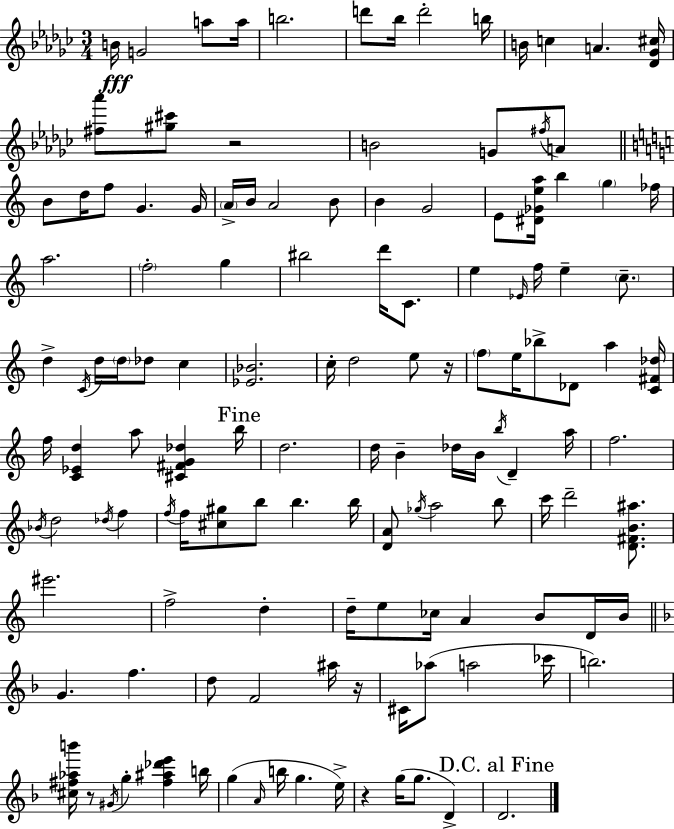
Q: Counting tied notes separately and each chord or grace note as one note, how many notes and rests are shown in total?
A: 132